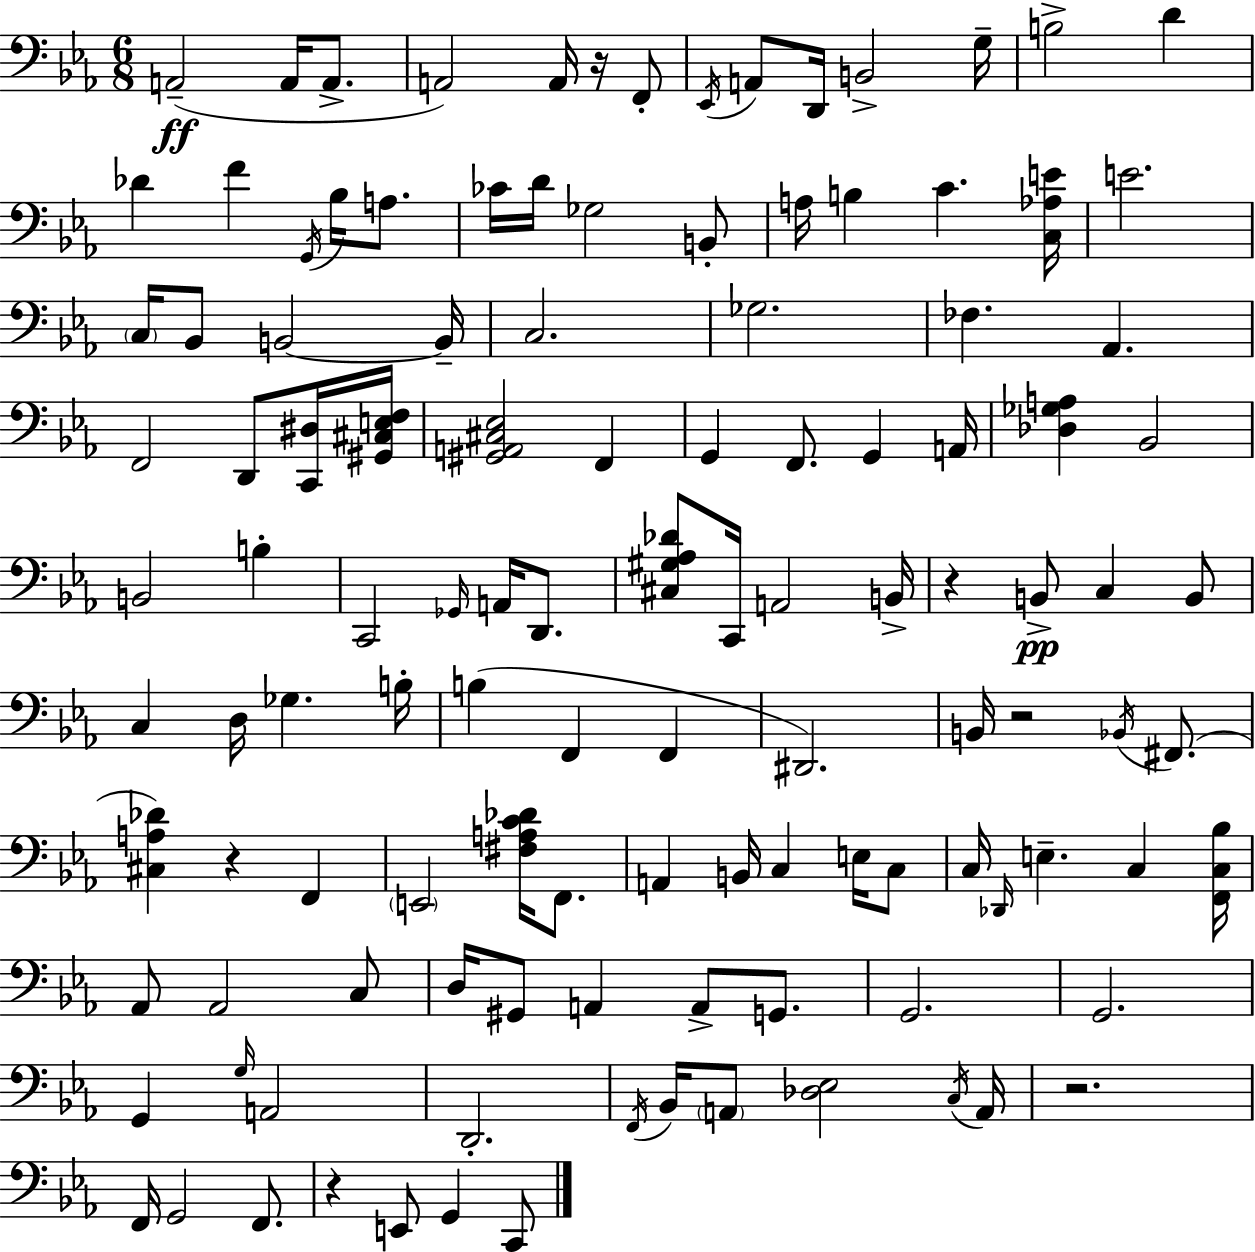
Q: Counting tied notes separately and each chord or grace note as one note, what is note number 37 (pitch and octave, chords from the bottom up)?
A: D2